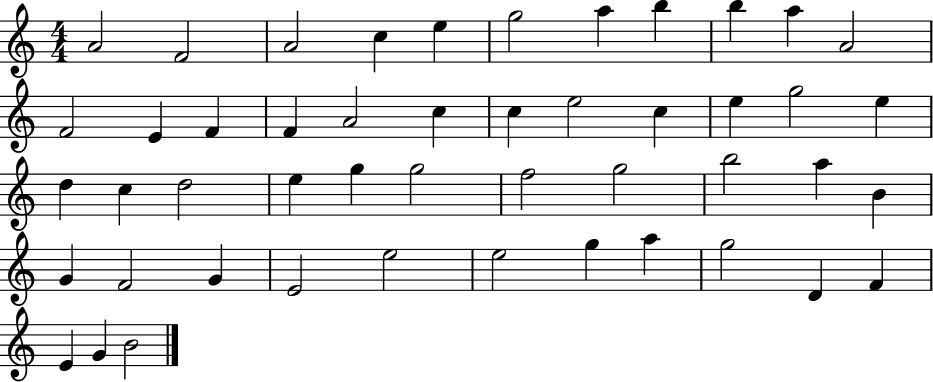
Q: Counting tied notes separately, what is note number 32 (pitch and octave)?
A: B5